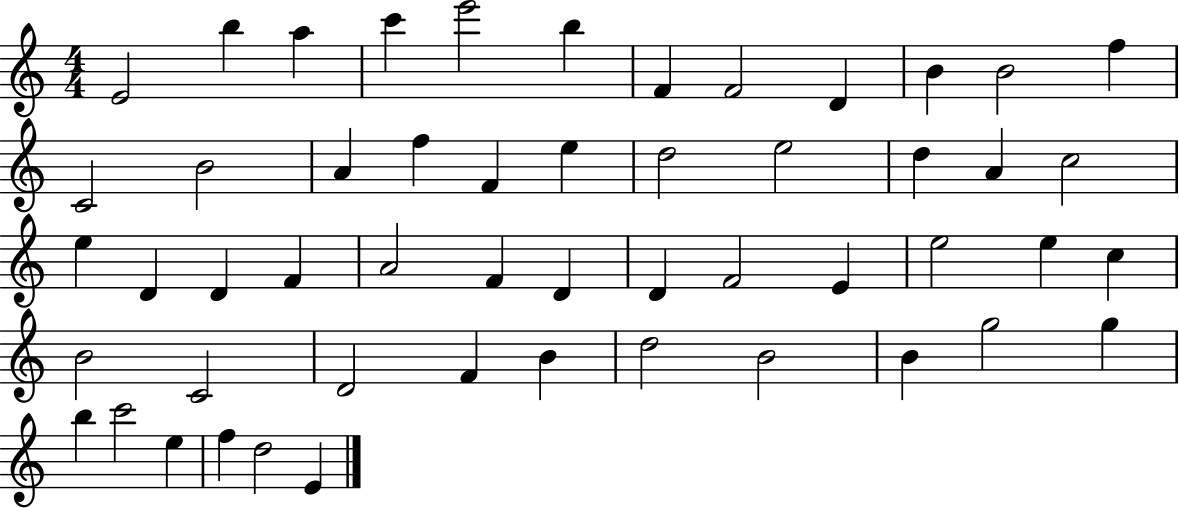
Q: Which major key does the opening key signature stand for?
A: C major